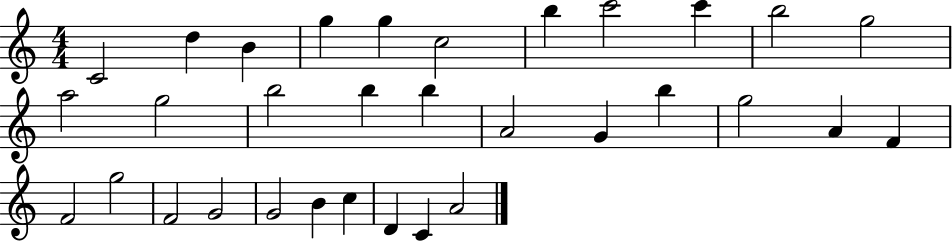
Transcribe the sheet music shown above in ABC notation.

X:1
T:
M:4/4
L:1/8
K:C
C4 d2 B2 | g2 g2 c4 | b2 c'4 c'2 | b4 g4 |
a4 g4 | b4 b2 b2 | A4 G2 b2 | g4 A2 F2 |
F4 g4 | F4 G4 | G4 B2 c2 | D2 C2 A4 |]